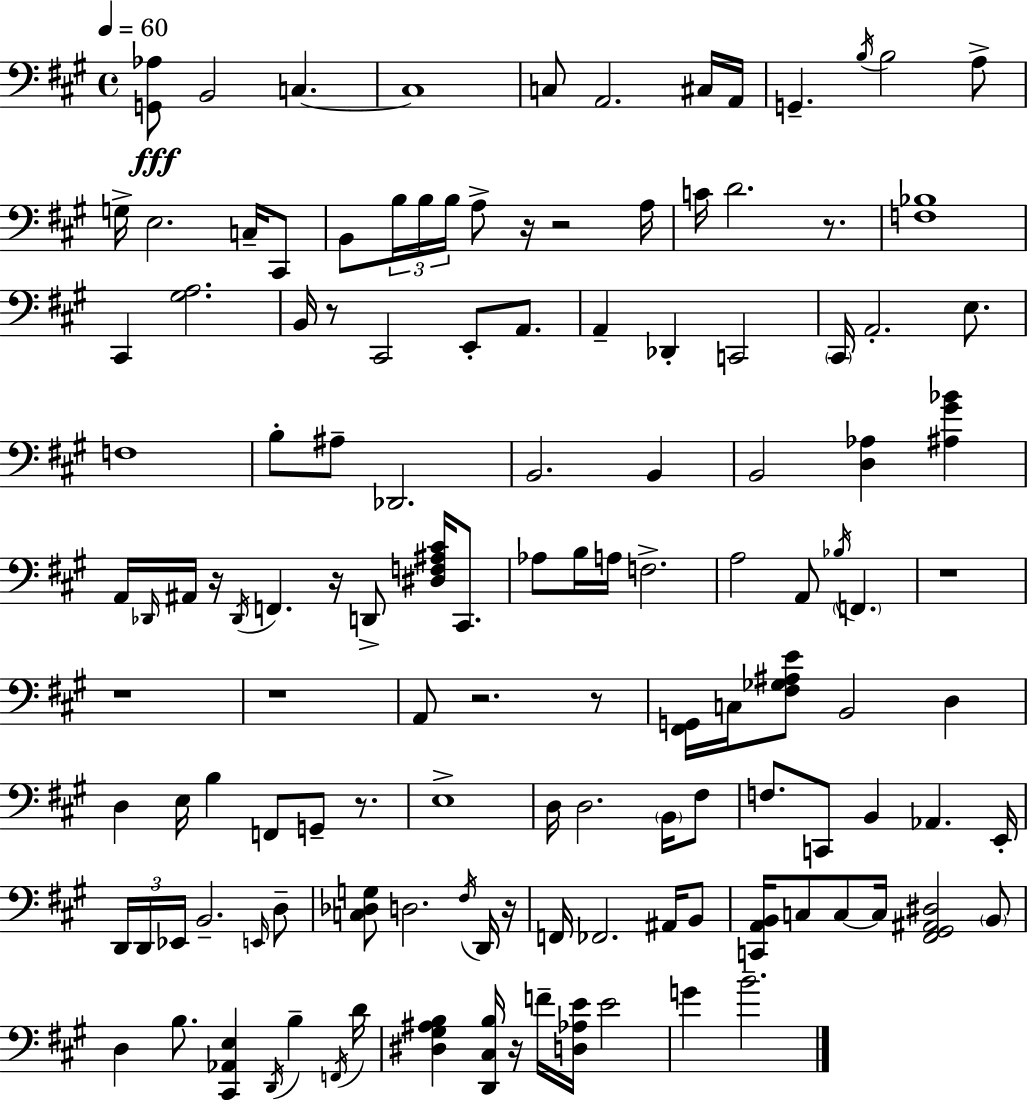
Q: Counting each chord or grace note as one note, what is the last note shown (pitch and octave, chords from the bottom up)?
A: B4